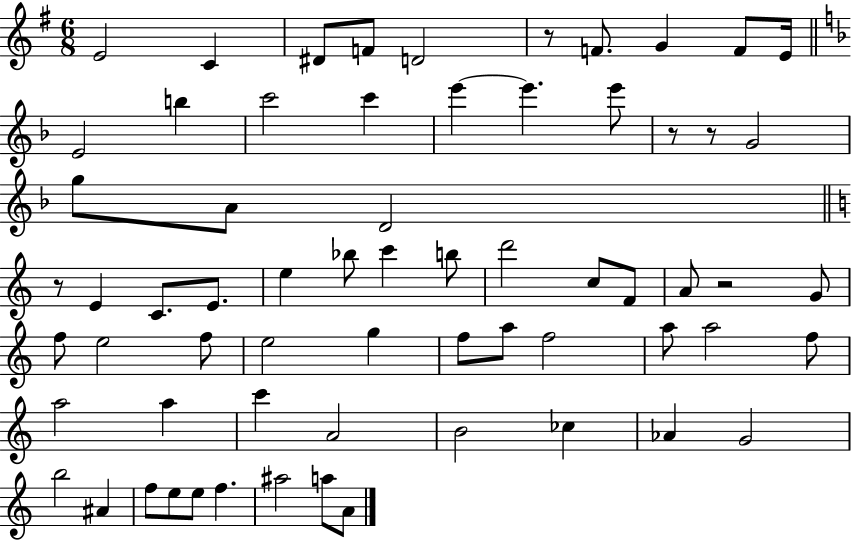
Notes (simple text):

E4/h C4/q D#4/e F4/e D4/h R/e F4/e. G4/q F4/e E4/s E4/h B5/q C6/h C6/q E6/q E6/q. E6/e R/e R/e G4/h G5/e A4/e D4/h R/e E4/q C4/e. E4/e. E5/q Bb5/e C6/q B5/e D6/h C5/e F4/e A4/e R/h G4/e F5/e E5/h F5/e E5/h G5/q F5/e A5/e F5/h A5/e A5/h F5/e A5/h A5/q C6/q A4/h B4/h Cb5/q Ab4/q G4/h B5/h A#4/q F5/e E5/e E5/e F5/q. A#5/h A5/e A4/e